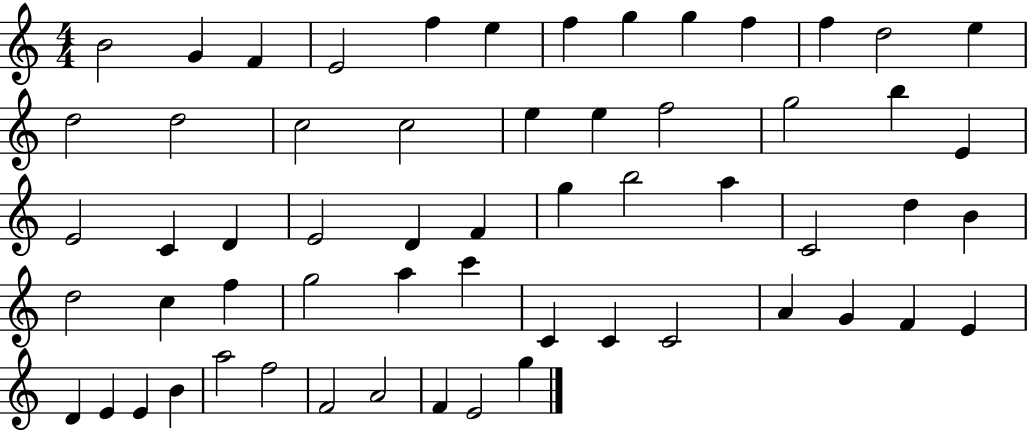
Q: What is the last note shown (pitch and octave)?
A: G5